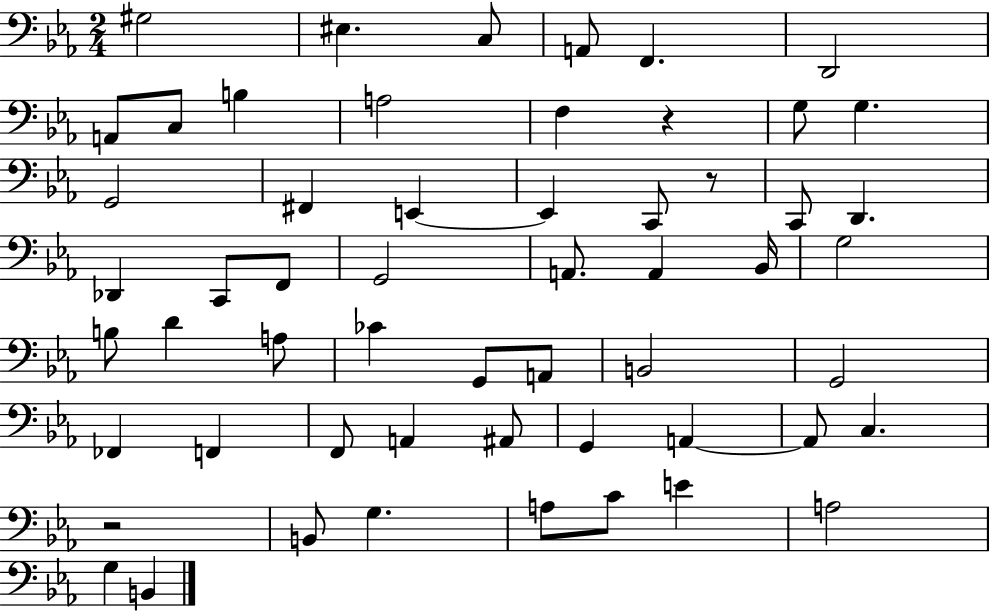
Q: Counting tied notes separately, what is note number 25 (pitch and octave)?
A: A2